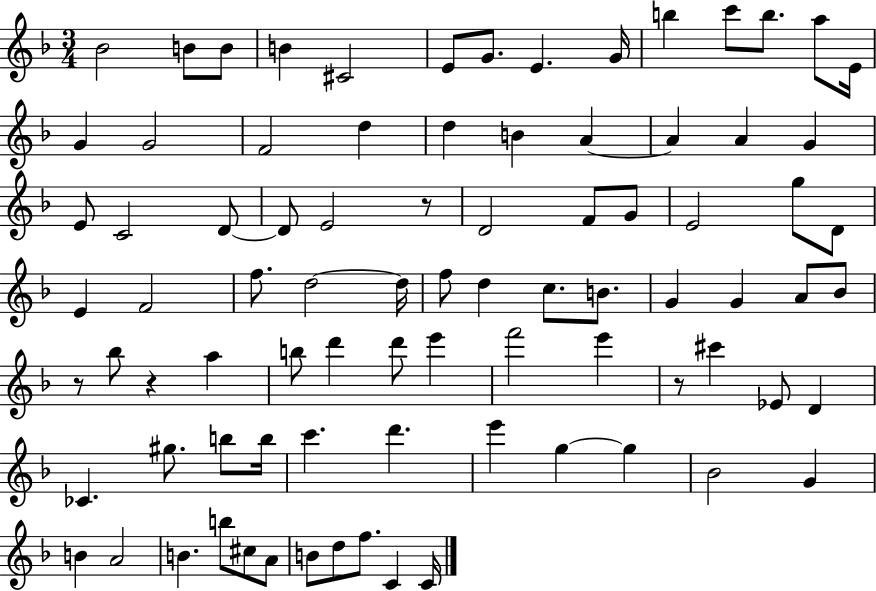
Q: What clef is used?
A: treble